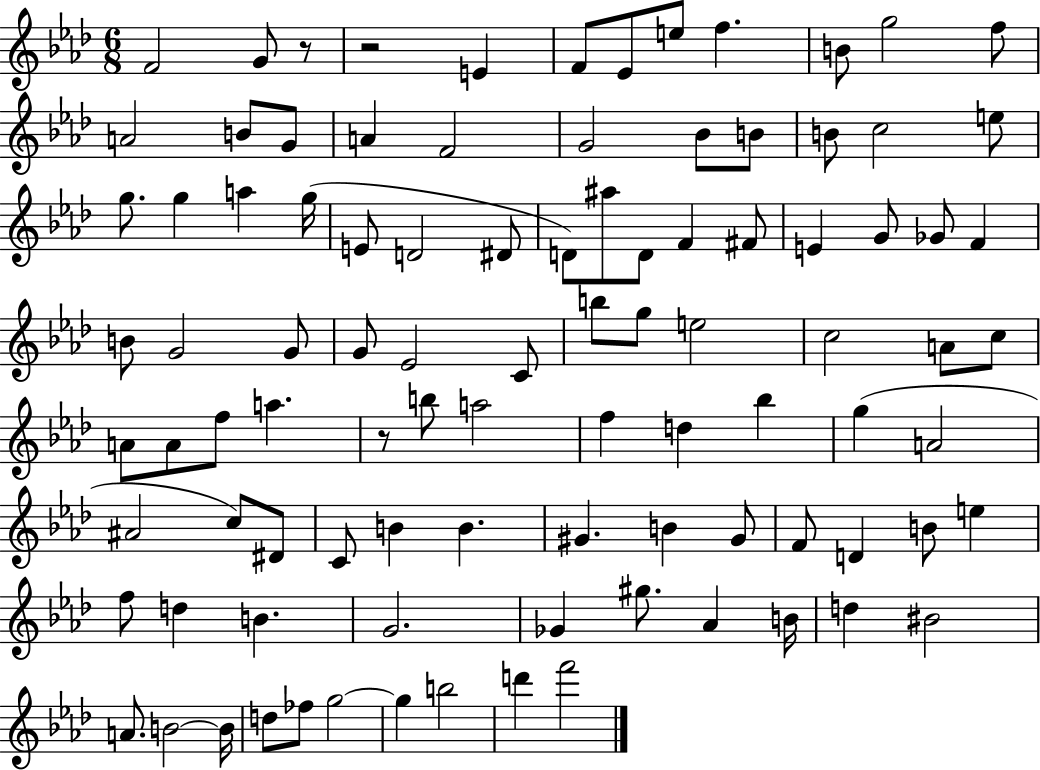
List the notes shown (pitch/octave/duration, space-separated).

F4/h G4/e R/e R/h E4/q F4/e Eb4/e E5/e F5/q. B4/e G5/h F5/e A4/h B4/e G4/e A4/q F4/h G4/h Bb4/e B4/e B4/e C5/h E5/e G5/e. G5/q A5/q G5/s E4/e D4/h D#4/e D4/e A#5/e D4/e F4/q F#4/e E4/q G4/e Gb4/e F4/q B4/e G4/h G4/e G4/e Eb4/h C4/e B5/e G5/e E5/h C5/h A4/e C5/e A4/e A4/e F5/e A5/q. R/e B5/e A5/h F5/q D5/q Bb5/q G5/q A4/h A#4/h C5/e D#4/e C4/e B4/q B4/q. G#4/q. B4/q G#4/e F4/e D4/q B4/e E5/q F5/e D5/q B4/q. G4/h. Gb4/q G#5/e. Ab4/q B4/s D5/q B#4/h A4/e. B4/h B4/s D5/e Fb5/e G5/h G5/q B5/h D6/q F6/h